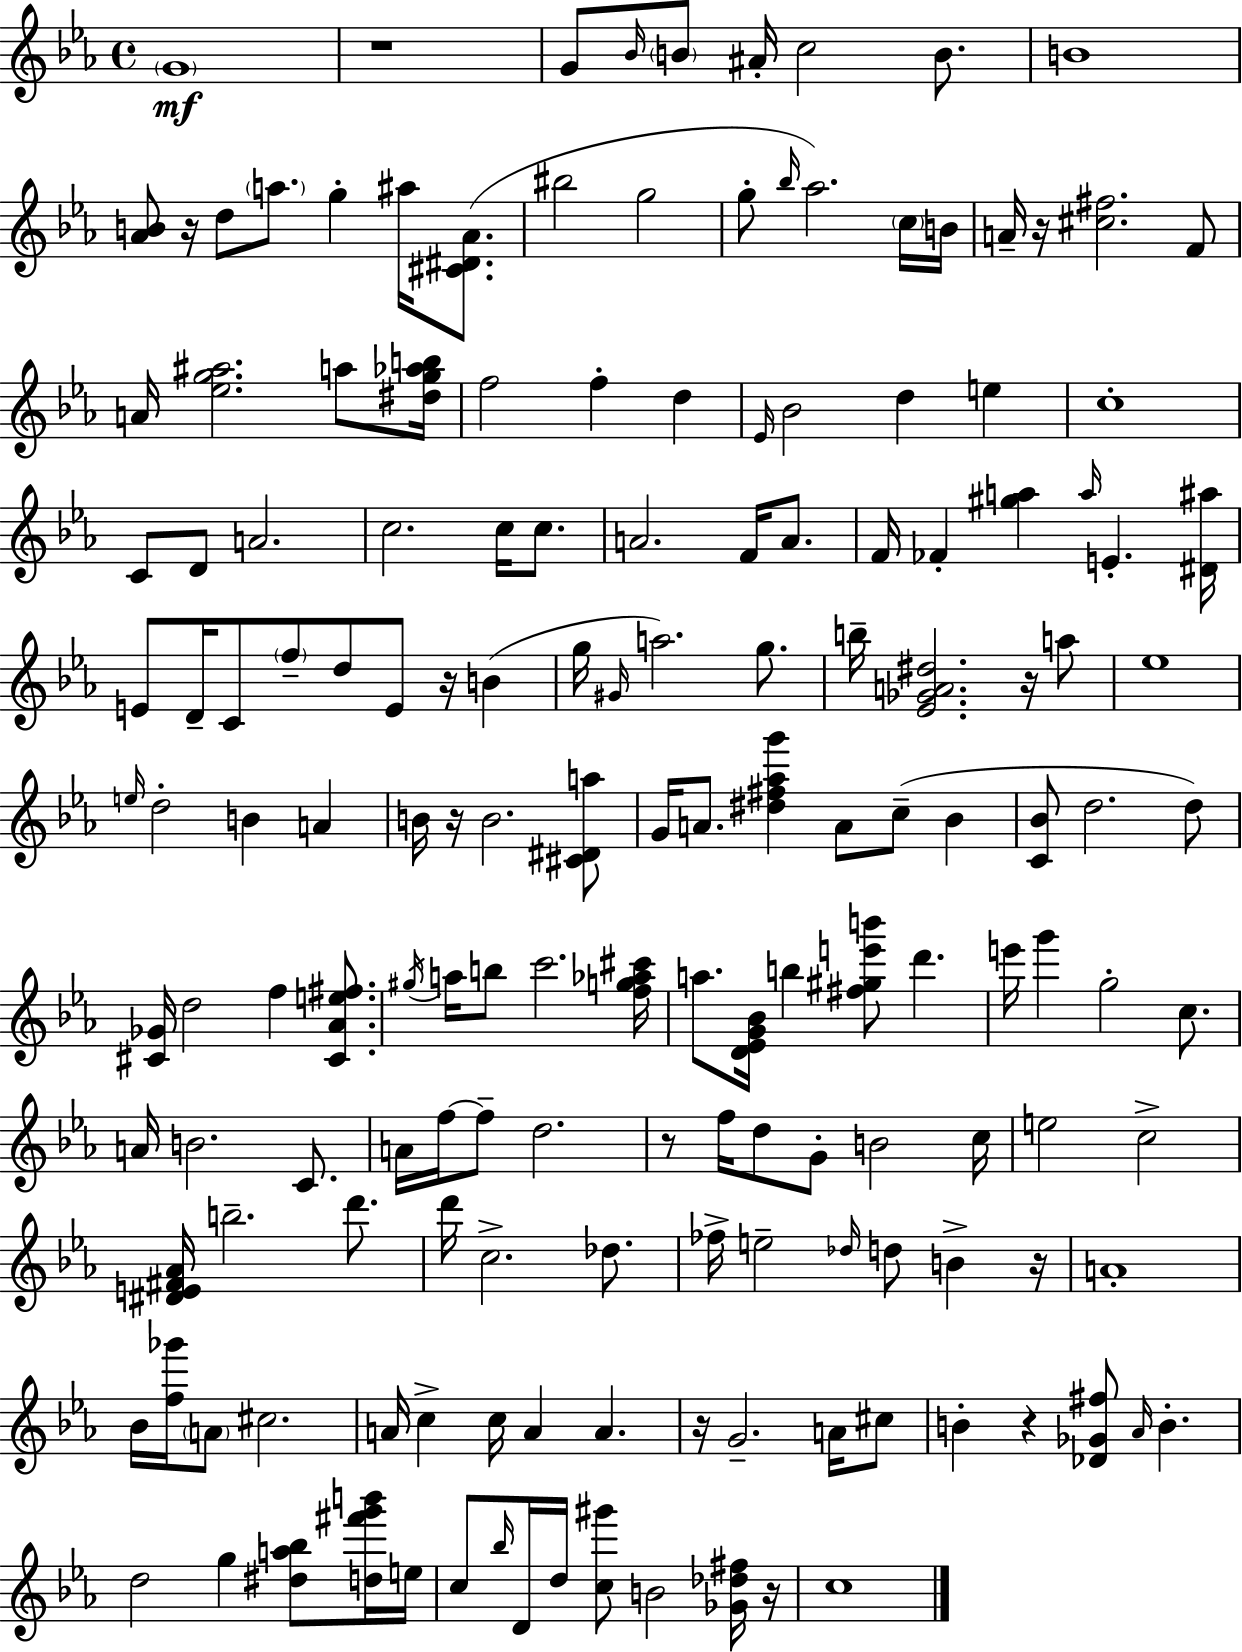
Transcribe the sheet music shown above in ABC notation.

X:1
T:
M:C
L:1/8
K:Eb
!mf!G8 | z8 | G {B/2} =B .^A/2 c4 =B3/2 | =B8 |
[A=B] z/2 d =a3/2 .g2 ^a/2 ([^C^D_A]3/2 | ^b4 g4 | .g {b/2} a6) c/2 =B/2 | !tenuto!=A/2 z/2 [^c^f]6 =F |
=A/2 [eg^a]6 =a [^dg_a=b]/2 | f4 .f2 d2 | {E/2} B4 d2 =e2 | .c8 |
C D =A6 | c6 c/2 c3/2 | =A6 F/2 =A3/2 | F/2 ._F2 [^g=a]2 {=a/2} .=E3 [^D^a]/2 |
=E !tenuto!D/2 C !tenuto!f d =E z/2 (=B2 | g/2 {^G/2} =a6) =g3/2 | !tenuto!=b/2 [E_G=A^d]6 z/2 =a | e8 |
{=e/2} .d4 =B2 =A2 | =B/2 z/2 =B6 [^C^D=a] | G/2 =A3/2 [^d^f_ag']2 =A (!tenuto!c B2 | [CB] d6 d) |
[^C_G]/2 d4 f2 [^CA=e^f]3/2 | {/^g/2} =a/2 =b c'6 [f=g_a^c']/2 | =a3/2 [DEGB]/2 =b2 [^f^g=e'=b'] d'3 | =e'/2 g'2 .g4 c3/2 |
=A/2 =B6 C3/2 | =A/2 f/2- !tenuto!f d6 | z f/2 d .G =B4 c/2 | =e4 !accent!c4 |
[^D=E^FA]/2 !tenuto!=b6 =d'3/2 | d'/2 !accent!c6 _d3/2 | !accent!_f/2 !tenuto!=e4 {_d/2} =d !accent!=B2 z/2 | .=A8 |
B/2 [f_g']/2 =A ^c6 | =A/2 !accent!c2 c/2 =A2 =A3 | z/2 !tenuto!G6 =A/2 ^c | .=B2 z2 [_D_G^f] {A/2} .=B3 |
d4 g2 [^d=ab] [=d^f'g'=b']/2 =e/2 | c {b/2} D/2 d/2 [c^g'] =B4 [_G_d^f]/2 z/2 | c8 |]